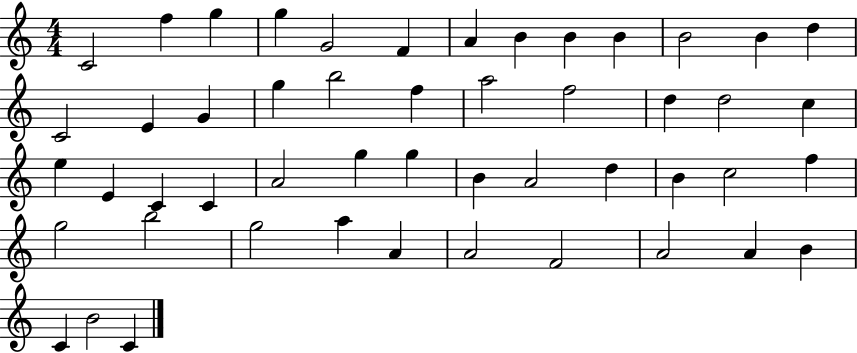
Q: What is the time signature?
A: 4/4